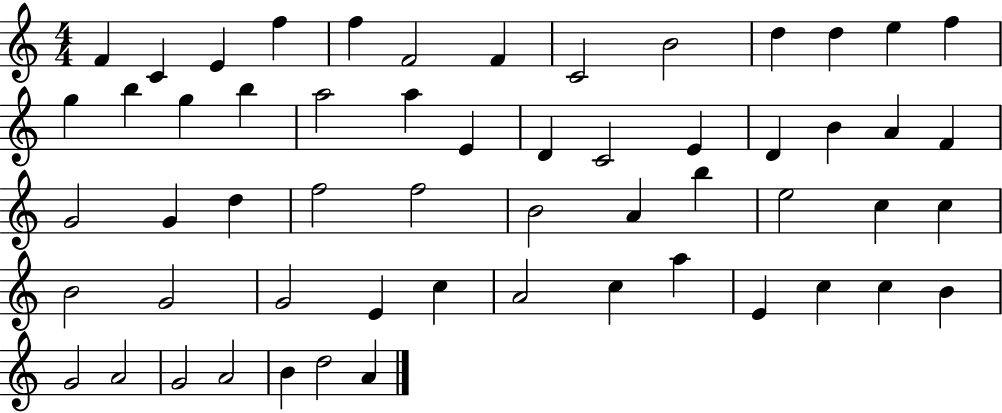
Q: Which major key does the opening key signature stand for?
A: C major